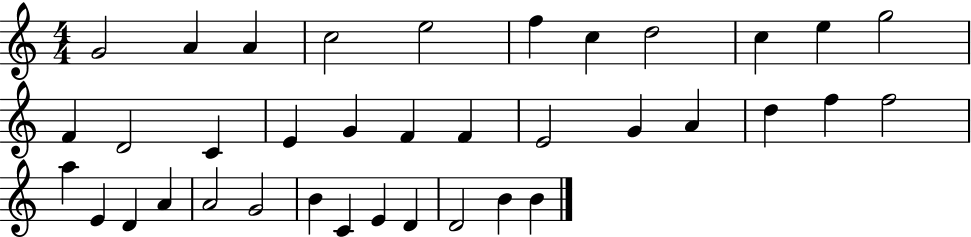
G4/h A4/q A4/q C5/h E5/h F5/q C5/q D5/h C5/q E5/q G5/h F4/q D4/h C4/q E4/q G4/q F4/q F4/q E4/h G4/q A4/q D5/q F5/q F5/h A5/q E4/q D4/q A4/q A4/h G4/h B4/q C4/q E4/q D4/q D4/h B4/q B4/q